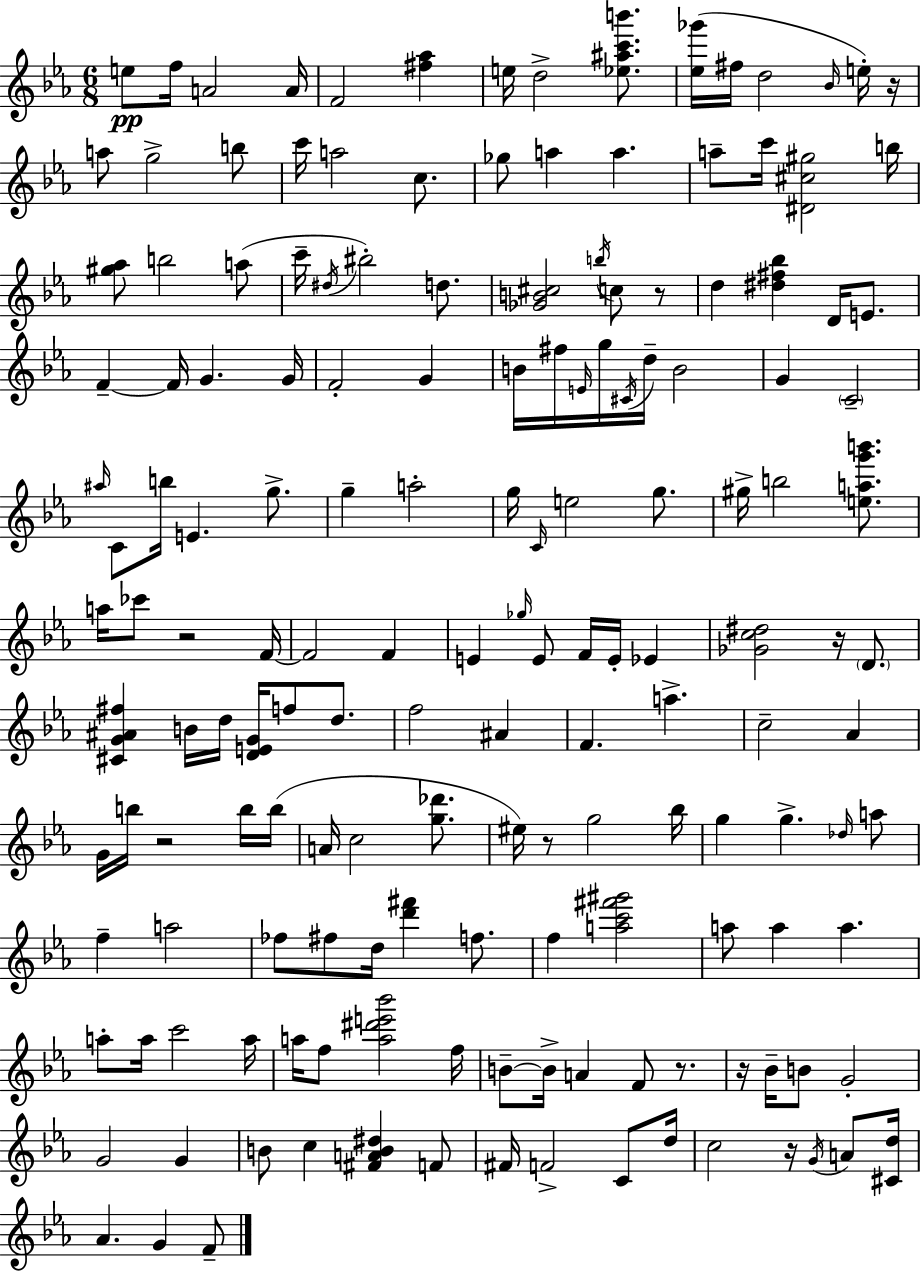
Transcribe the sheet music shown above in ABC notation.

X:1
T:
M:6/8
L:1/8
K:Cm
!pp!=e f/2 =A4 =A/2 | F4 [^fa]2 | =e/2 !accent!d4 [_e^ac'=b']3/2 | ([e_g']/2 ^f/2 d4 {B/2} .=e/2) z/2 |
=a !accent!g4 =b | c'/2 =a4 c3/2 | _g =a2 =a3 | !tenuto!=a c'/2 [^D^c^g]4 =b/2 |
[^ga] =b4 (=a | !tenuto!c'/2 {/^d/2} .^b4) =d3/2 | [_G=B^c]4 {/=b/2} =c z | d2 [^d^fb]2 =D/2 =E3/2 |
!tenuto!F2- F/2 G3 G/2 | .F4 G2 | =B/2 ^f/2 {=E/2} g/2 {/^C/2} !tenuto!d/2 =B4 | G2 !tenuto!C4 |
{^a/2} C =b/2 =E3 !accent!g3/2 | !tenuto!g2 .=a4 | g/2 {C/2} =e4 g3/2 | !accent!^g/2 =b4 [=e=a=g'=b']3/2 |
=a/2 _c' z4 F/2- | F4 F2 | =E2 {_g/2} =E F/2 .=E/2 _E2 | [_Gc^d]4 z/2 =D3/2 |
[^CG^A^f]2 =B/2 d/2 [D=EG]/2 =f d3/2 | f4 ^A2 | F3 !accent!=a3 | !tenuto!c4 A2 |
G/2 =b/2 z4 =b/2 (=b/2 | =A/2 c4 [g_d']3/2 | ^e/2) z g4 b/2 | g2 !accent!g3 {_d/2} =a |
!tenuto!f2 =a4 | _f ^f d/2 [d'^f']2 =f3/2 | f2 [=ac'^f'^g']4 | =a =a2 =a3 |
.=a =a/2 c'4 =a/2 | =a/2 f [=a^d'=e'b']4 f/2 | !tenuto!=B- !accent!=B/2 =A2 F z3/2 | z/2 !tenuto!B/2 =B .G4 |
G4 G2 | =B c2 [^F=A=B^d]2 =F | ^F/2 !accent!=F4 C d/2 | c4 z/2 {/G/2} =A [^Cd]/2 |
A3 G2 !tenuto!F |]